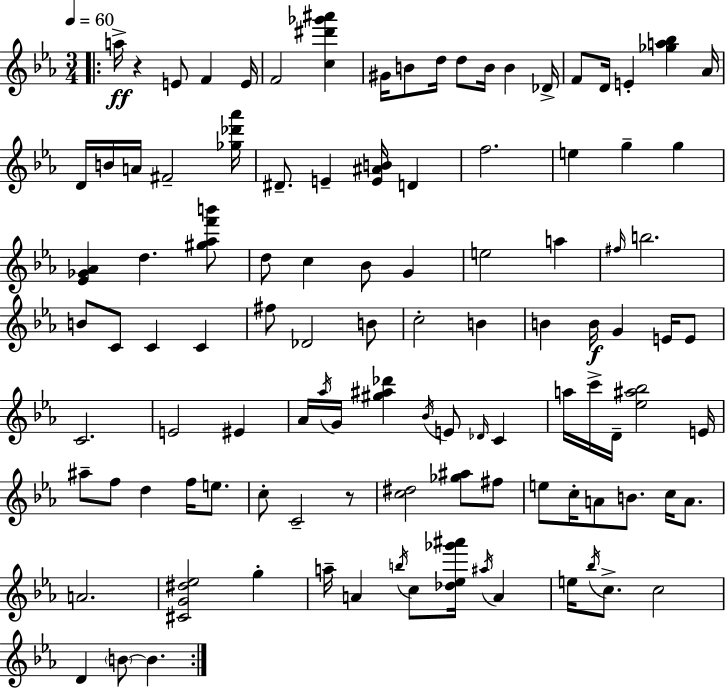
A5/s R/q E4/e F4/q E4/s F4/h [C5,D#6,Gb6,A#6]/q G#4/s B4/e D5/s D5/e B4/s B4/q Db4/s F4/e D4/s E4/q [Gb5,A5,Bb5]/q Ab4/s D4/s B4/s A4/s F#4/h [Gb5,Db6,Ab6]/s D#4/e. E4/q [E4,A#4,B4]/s D4/q F5/h. E5/q G5/q G5/q [Eb4,Gb4,Ab4]/q D5/q. [G#5,Ab5,F6,B6]/e D5/e C5/q Bb4/e G4/q E5/h A5/q {F#5/s} B5/h. B4/e C4/e C4/q C4/q F#5/e Db4/h B4/e C5/h B4/q B4/q B4/s G4/q E4/s E4/e C4/h. E4/h E#4/q Ab4/s {Ab5/s} G4/s [G#5,A#5,Db6]/q {Bb4/s} E4/e {Db4/s} C4/q A5/s C6/s D4/s [Eb5,A#5,Bb5]/h E4/s A#5/e F5/e D5/q F5/s E5/e. C5/e C4/h R/e [C5,D#5]/h [Gb5,A#5]/e F#5/e E5/e C5/s A4/e B4/e. C5/s A4/e. A4/h. [C#4,G4,D#5,Eb5]/h G5/q A5/s A4/q {B5/s} C5/e [Db5,Eb5,Gb6,A#6]/s {A#5/s} A4/q E5/s {Bb5/s} C5/e. C5/h D4/q B4/e B4/q.